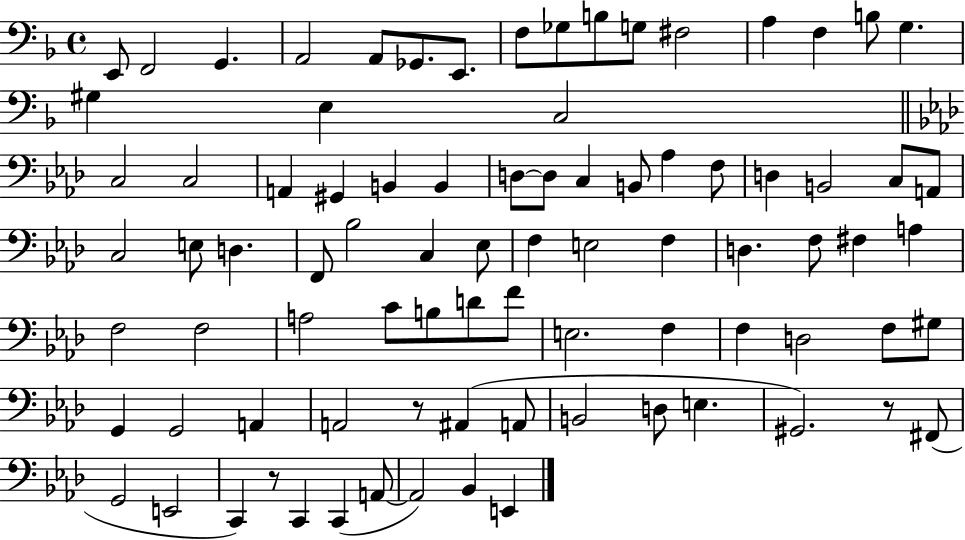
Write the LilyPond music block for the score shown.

{
  \clef bass
  \time 4/4
  \defaultTimeSignature
  \key f \major
  e,8 f,2 g,4. | a,2 a,8 ges,8. e,8. | f8 ges8 b8 g8 fis2 | a4 f4 b8 g4. | \break gis4 e4 c2 | \bar "||" \break \key aes \major c2 c2 | a,4 gis,4 b,4 b,4 | d8~ d8 c4 b,8 aes4 f8 | d4 b,2 c8 a,8 | \break c2 e8 d4. | f,8 bes2 c4 ees8 | f4 e2 f4 | d4. f8 fis4 a4 | \break f2 f2 | a2 c'8 b8 d'8 f'8 | e2. f4 | f4 d2 f8 gis8 | \break g,4 g,2 a,4 | a,2 r8 ais,4( a,8 | b,2 d8 e4. | gis,2.) r8 fis,8( | \break g,2 e,2 | c,4) r8 c,4 c,4( a,8~ | a,2) bes,4 e,4 | \bar "|."
}